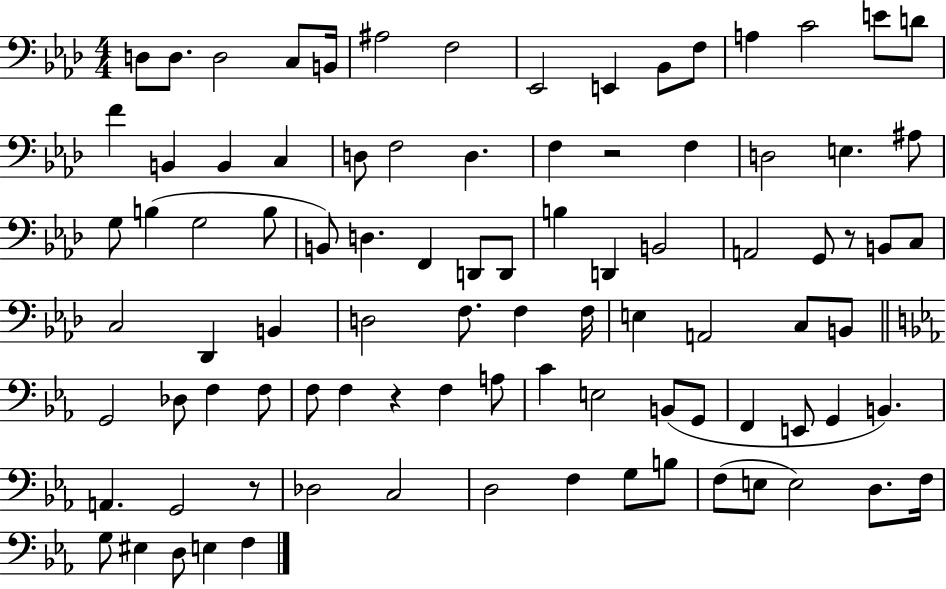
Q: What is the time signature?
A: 4/4